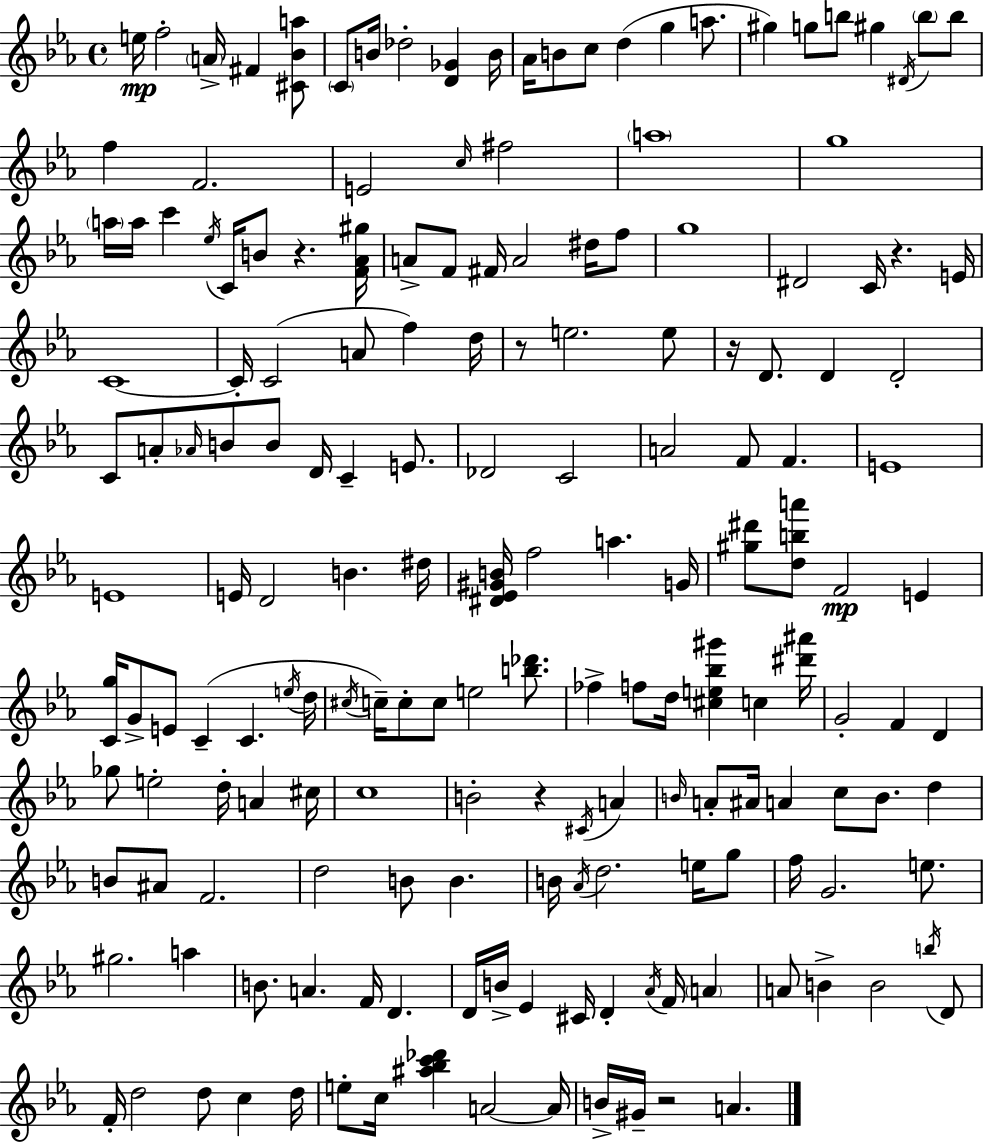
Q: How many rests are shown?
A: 6